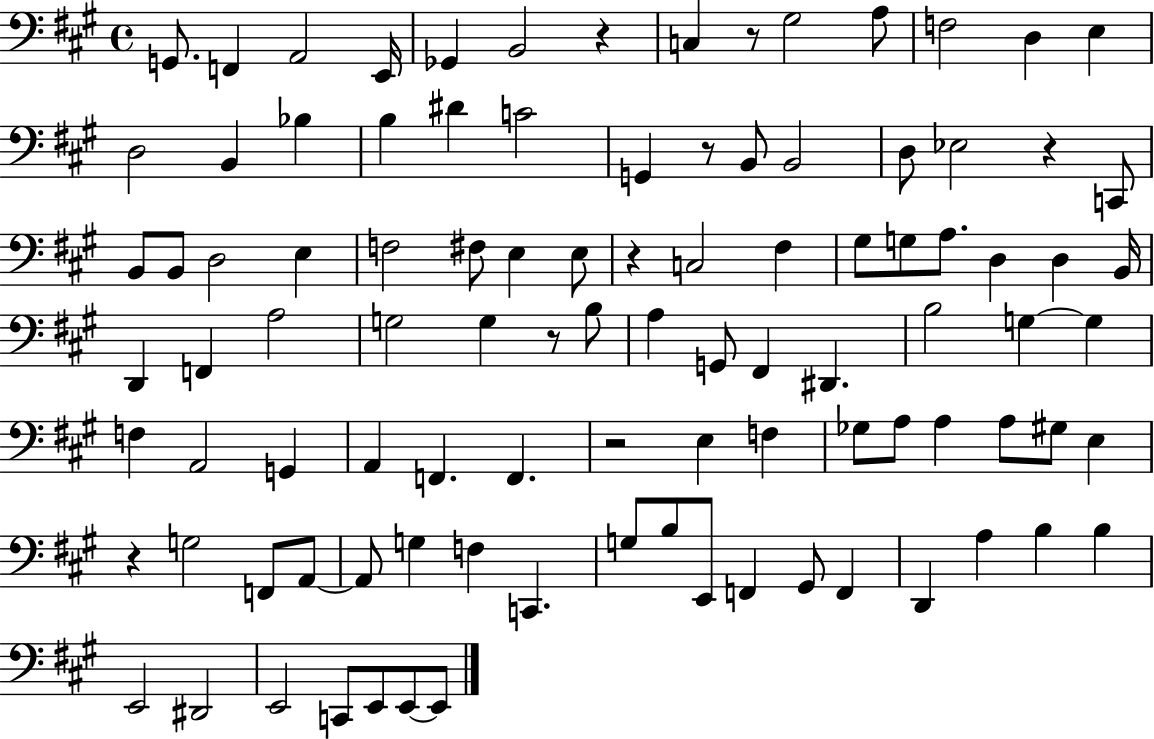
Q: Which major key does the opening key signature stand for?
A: A major